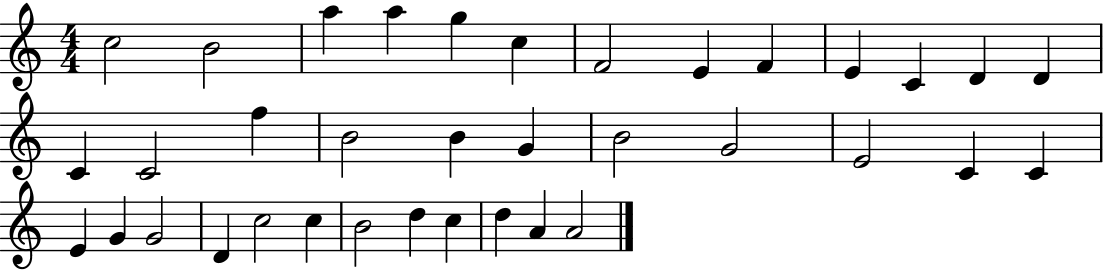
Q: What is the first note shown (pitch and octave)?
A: C5